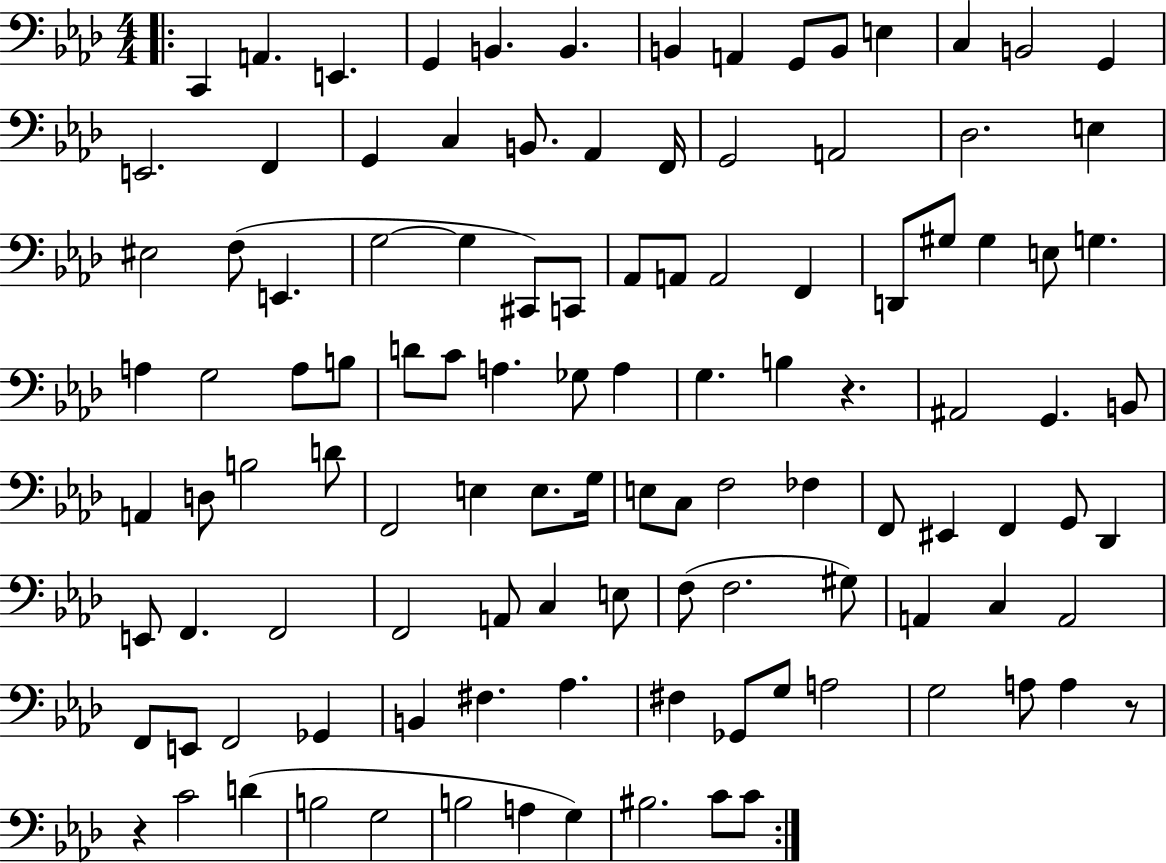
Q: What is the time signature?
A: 4/4